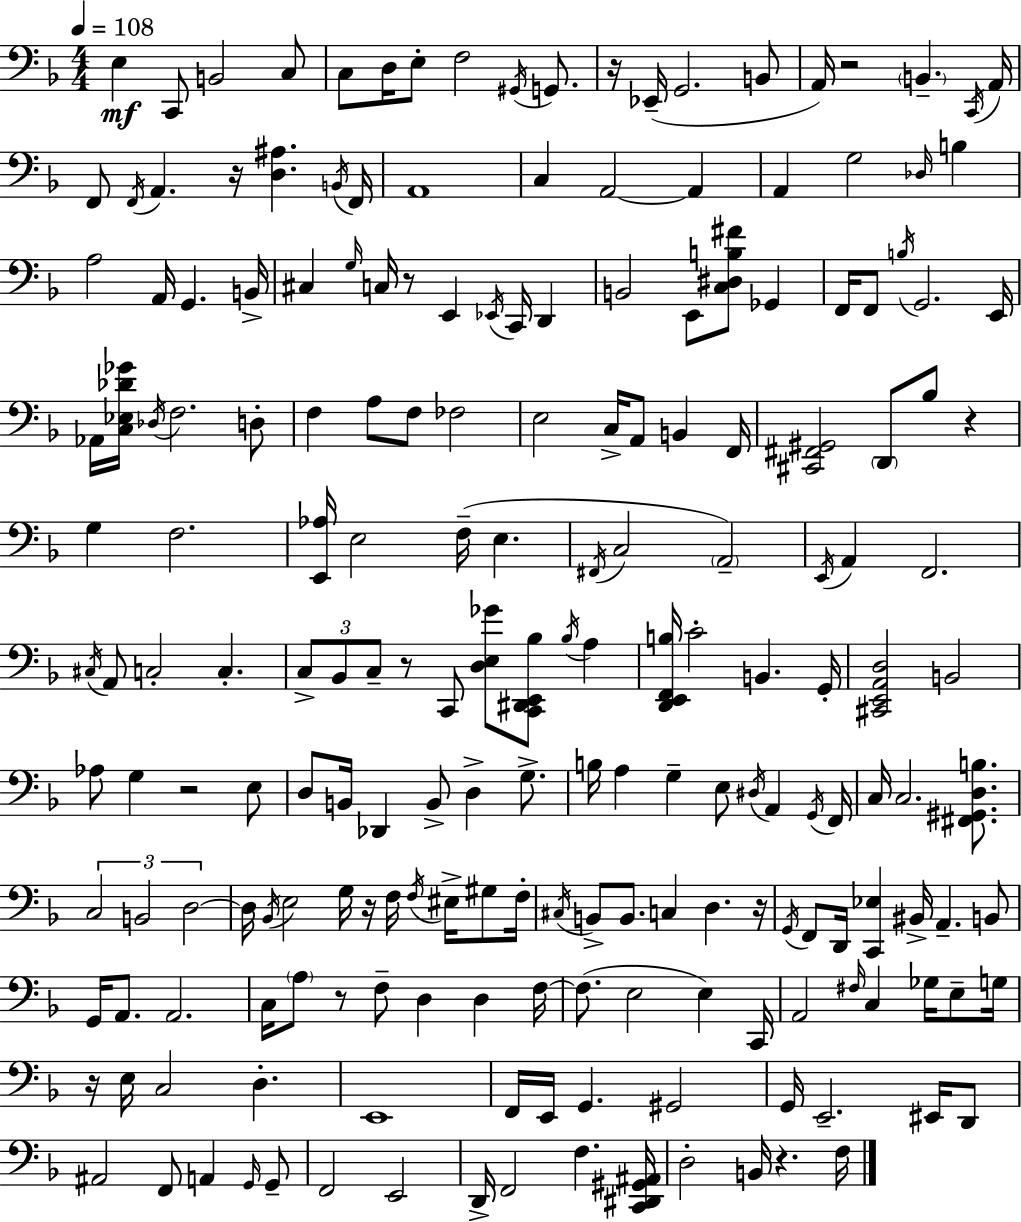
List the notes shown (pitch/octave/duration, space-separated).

E3/q C2/e B2/h C3/e C3/e D3/s E3/e F3/h {G#2/s} G2/e. R/s Eb2/s G2/h. B2/e A2/s R/h B2/q. {C2/s} A2/s F2/e {F2/s} A2/q. R/s [D3,A#3]/q. {B2/s} F2/s A2/w C3/q A2/h A2/q A2/q G3/h {Db3/s} B3/q A3/h A2/s G2/q. B2/s C#3/q {G3/s} C3/s R/e E2/q {Eb2/s} C2/s D2/q B2/h E2/e [C3,D#3,B3,F#4]/e Gb2/q F2/s F2/e {B3/s} G2/h. E2/s Ab2/s [C3,Eb3,Db4,Gb4]/s {Db3/s} F3/h. D3/e F3/q A3/e F3/e Fb3/h E3/h C3/s A2/e B2/q F2/s [C#2,F#2,G#2]/h D2/e Bb3/e R/q G3/q F3/h. [E2,Ab3]/s E3/h F3/s E3/q. {F#2/s} C3/h A2/h {E2/s} A2/q F2/h. {C#3/s} A2/e C3/h C3/q. 3(C3/e Bb2/e C3/e) R/e C2/e [D3,E3,Gb4]/e [C2,D#2,E2,Bb3]/e {Bb3/s} A3/q [D2,E2,F2,B3]/s C4/h B2/q. G2/s [C#2,E2,A2,D3]/h B2/h Ab3/e G3/q R/h E3/e D3/e B2/s Db2/q B2/e D3/q G3/e. B3/s A3/q G3/q E3/e {D#3/s} A2/q {G2/s} F2/s C3/s C3/h. [F#2,G#2,D3,B3]/e. 3(C3/h B2/h D3/h) D3/s {Bb2/s} E3/h G3/s R/s F3/s {F3/s} E#3/s G#3/e F3/s {C#3/s} B2/e B2/e. C3/q D3/q. R/s {G2/s} F2/e D2/s [C2,Eb3]/q B#2/s A2/q. B2/e G2/s A2/e. A2/h. C3/s A3/e R/e F3/e D3/q D3/q F3/s F3/e. E3/h E3/q C2/s A2/h {F#3/s} C3/q Gb3/s E3/e G3/s R/s E3/s C3/h D3/q. E2/w F2/s E2/s G2/q. G#2/h G2/s E2/h. E#2/s D2/e A#2/h F2/e A2/q {G2/s} G2/e F2/h E2/h D2/s F2/h F3/q. [C2,D#2,G#2,A#2]/s D3/h B2/s R/q. F3/s